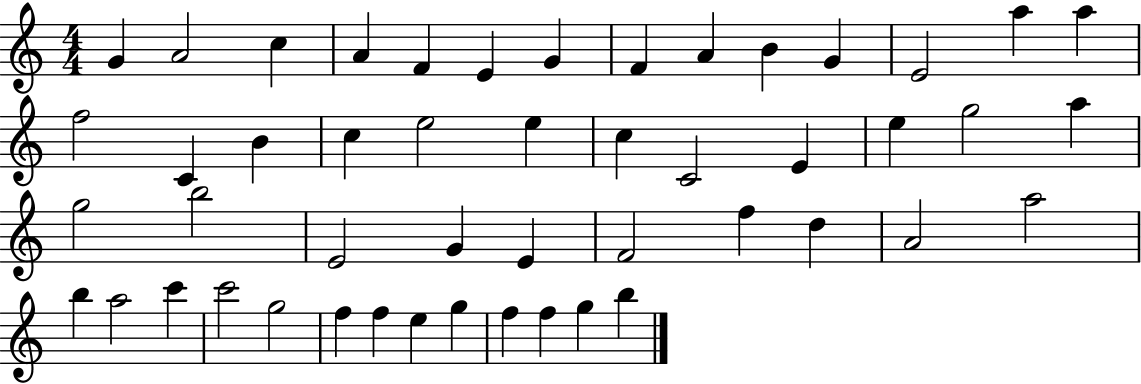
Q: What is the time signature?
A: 4/4